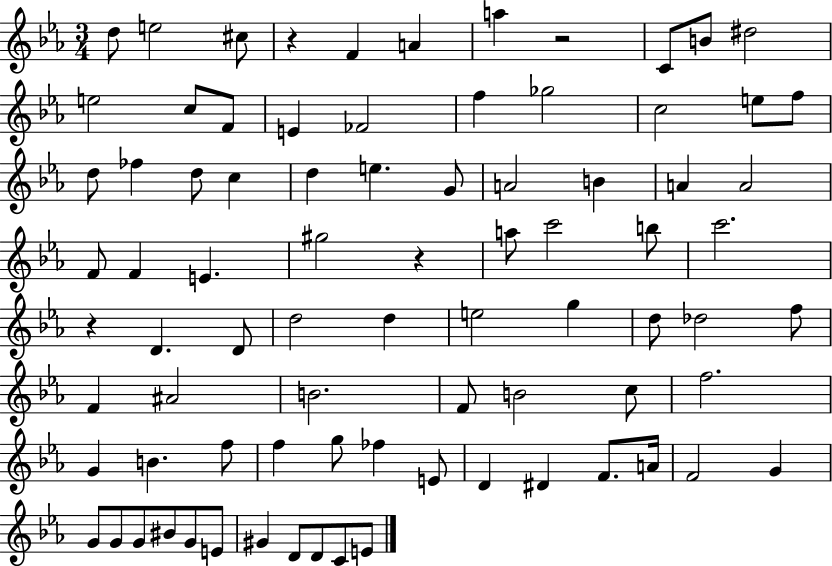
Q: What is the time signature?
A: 3/4